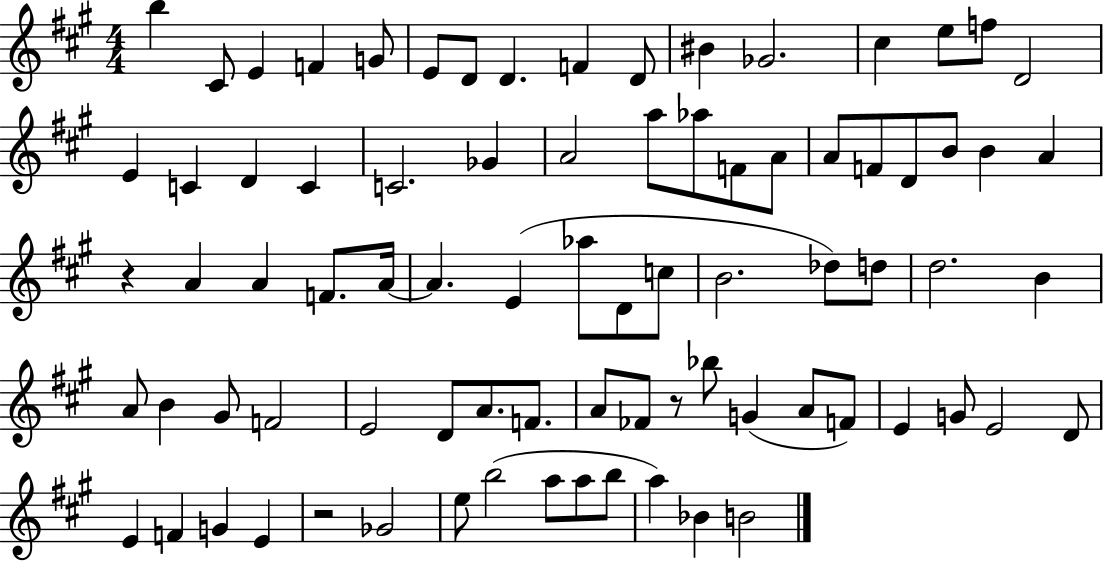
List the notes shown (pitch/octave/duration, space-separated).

B5/q C#4/e E4/q F4/q G4/e E4/e D4/e D4/q. F4/q D4/e B#4/q Gb4/h. C#5/q E5/e F5/e D4/h E4/q C4/q D4/q C4/q C4/h. Gb4/q A4/h A5/e Ab5/e F4/e A4/e A4/e F4/e D4/e B4/e B4/q A4/q R/q A4/q A4/q F4/e. A4/s A4/q. E4/q Ab5/e D4/e C5/e B4/h. Db5/e D5/e D5/h. B4/q A4/e B4/q G#4/e F4/h E4/h D4/e A4/e. F4/e. A4/e Fb4/e R/e Bb5/e G4/q A4/e F4/e E4/q G4/e E4/h D4/e E4/q F4/q G4/q E4/q R/h Gb4/h E5/e B5/h A5/e A5/e B5/e A5/q Bb4/q B4/h